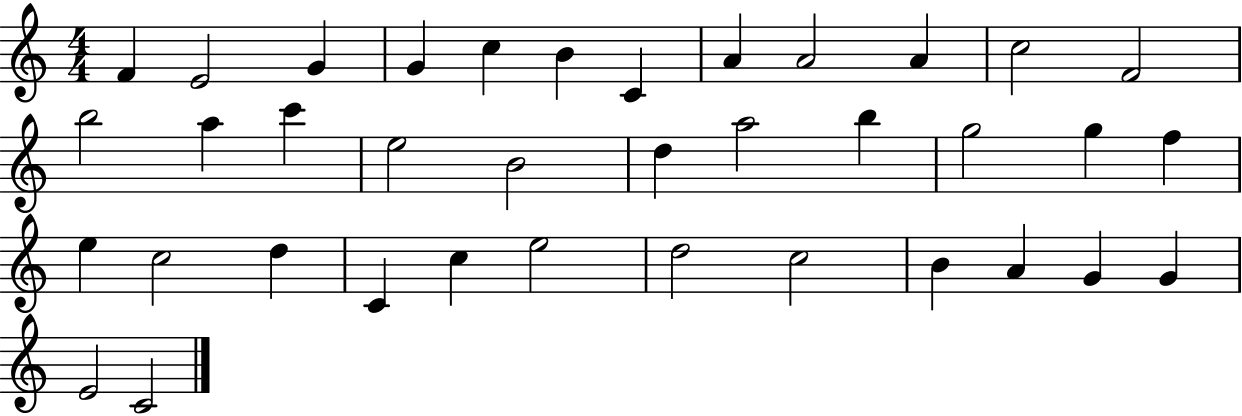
X:1
T:
M:4/4
L:1/8
K:C
F2 E4 G2 | G2 c2 B2 C2 | A2 A4 A2 | c4 F4 |
b4 a2 c'2 | e4 B4 | d2 a4 b2 | g4 g2 f2 |
e2 c4 d2 | C2 c2 e4 | d4 c4 | B2 A2 G2 G2 |
E4 C4 |]